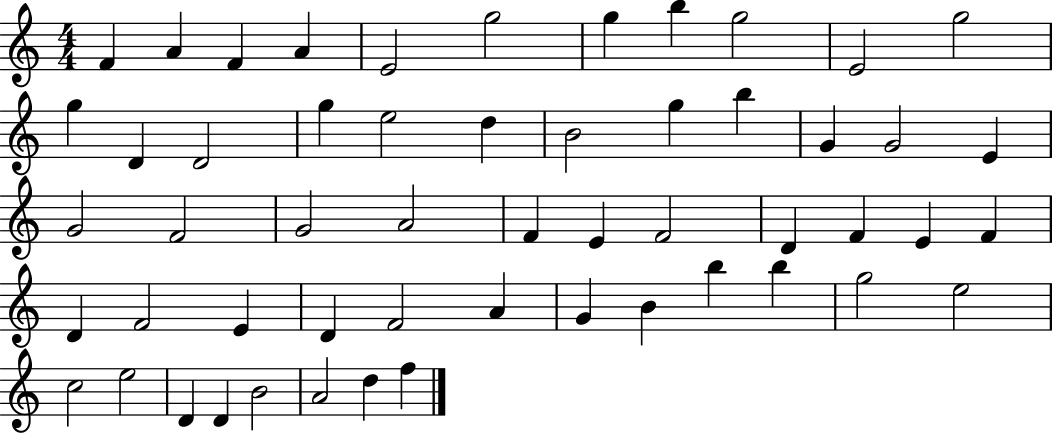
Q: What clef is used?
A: treble